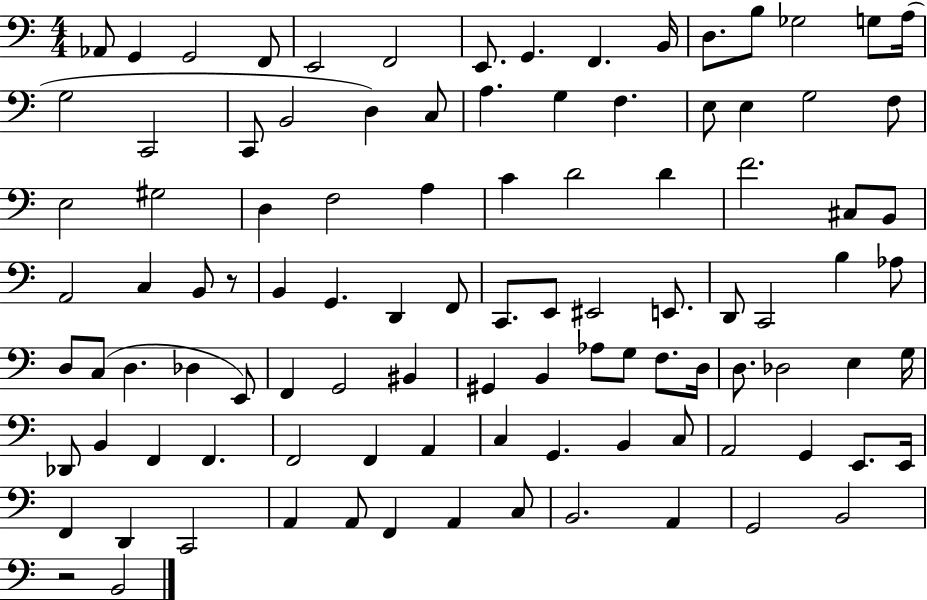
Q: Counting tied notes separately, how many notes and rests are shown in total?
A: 102